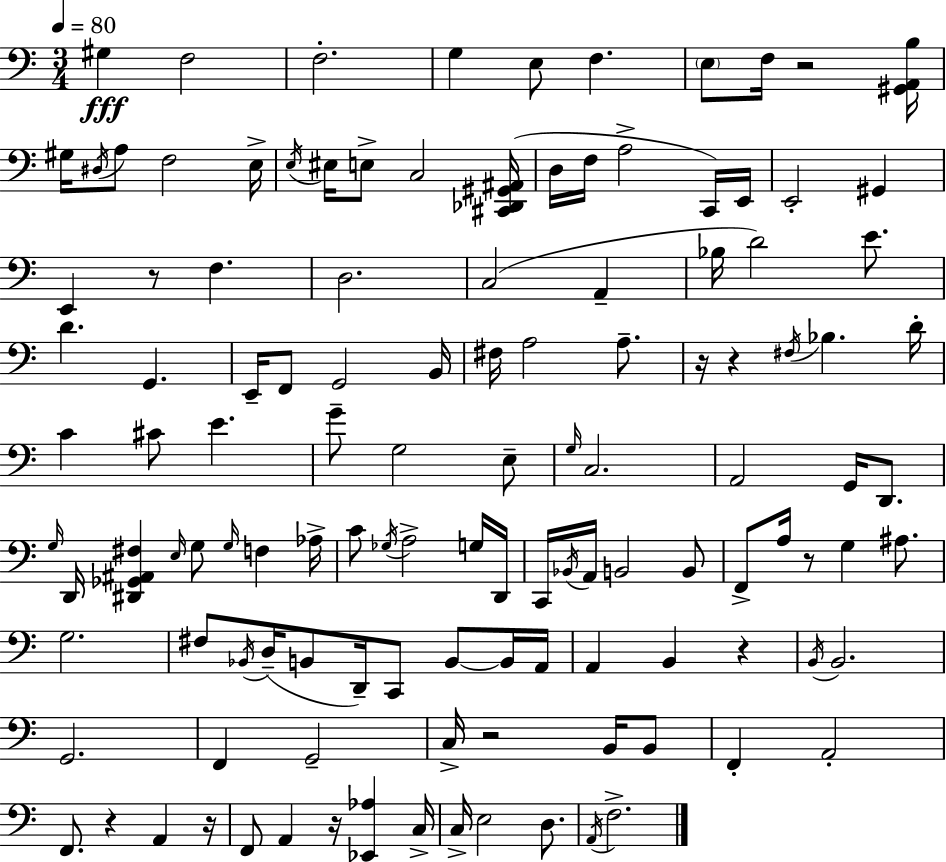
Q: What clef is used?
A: bass